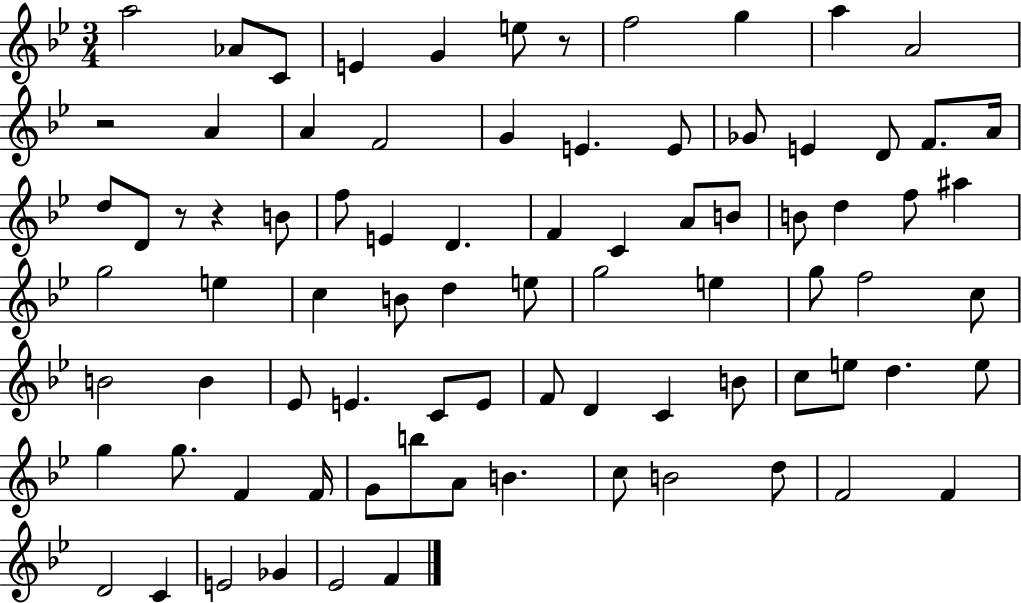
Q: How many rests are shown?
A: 4